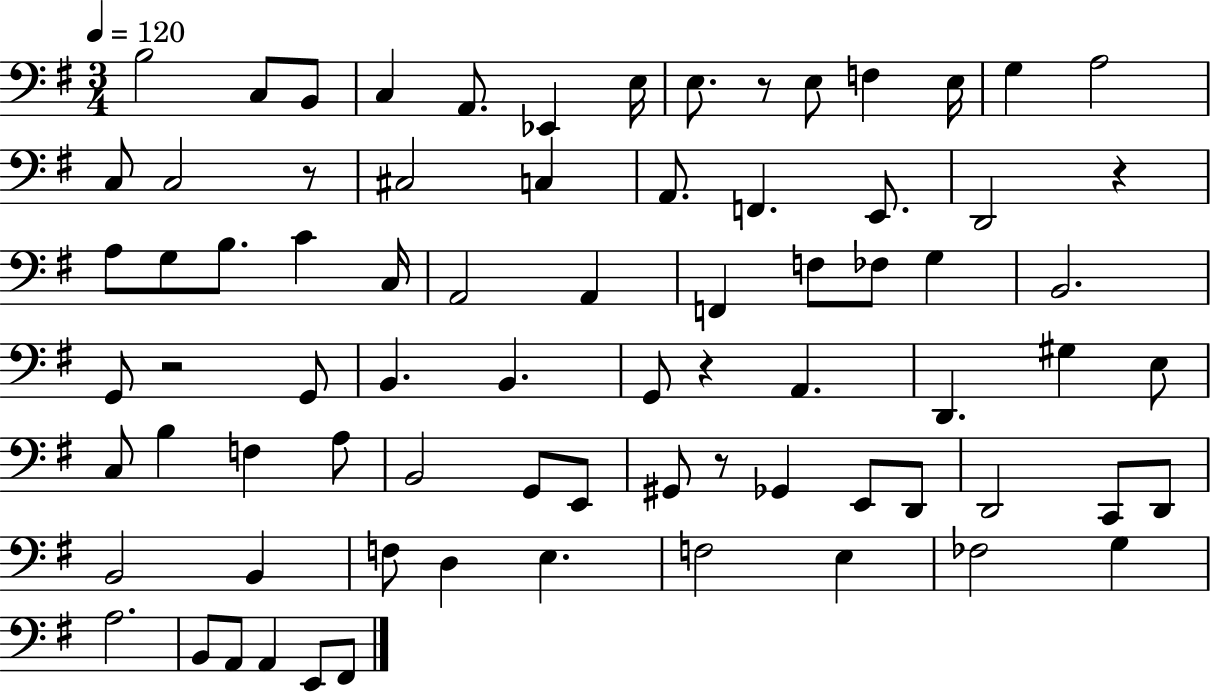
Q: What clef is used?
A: bass